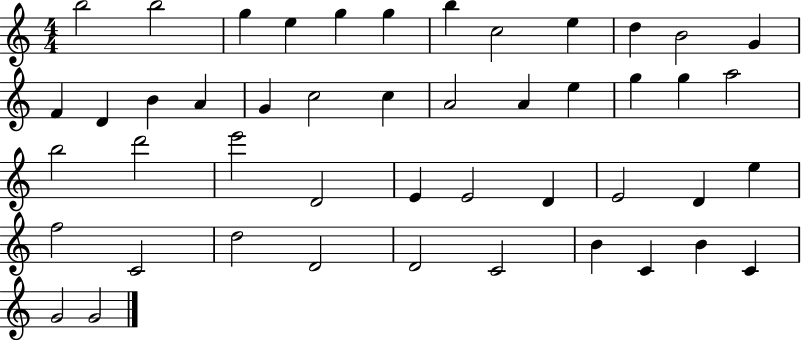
X:1
T:
M:4/4
L:1/8
K:C
b4 b4 | g2 e2 g2 g2 | b2 c4 e2 | d2 B4 G2 |
F2 D2 B2 A2 | G2 c4 c2 | A4 A2 e2 | g2 g2 a4 |
b4 d'4 | e'4 D4 | E2 E4 D2 | E4 D2 e2 |
f4 C4 | d4 D4 | D4 C4 | B2 C2 B2 C2 |
G4 G4 |]